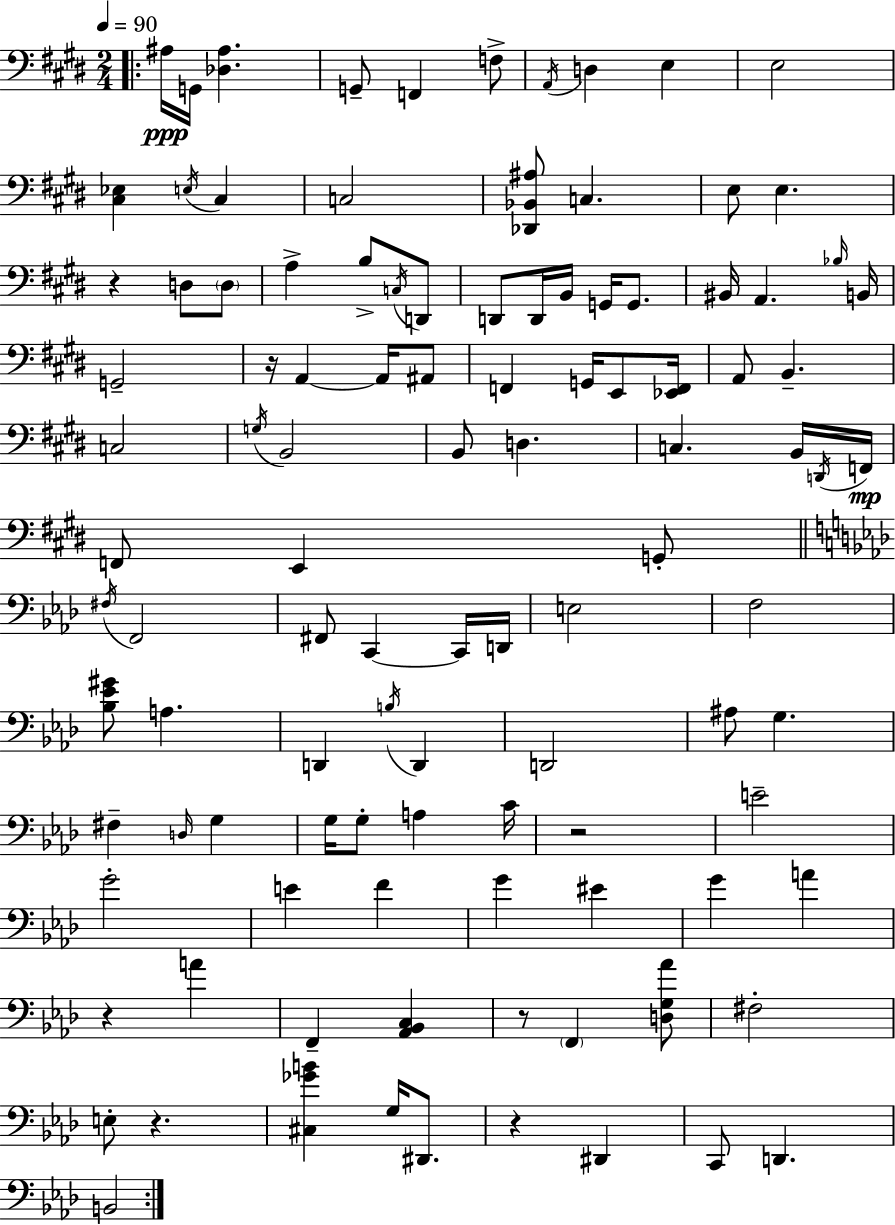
A#3/s G2/s [Db3,A#3]/q. G2/e F2/q F3/e {A2/s} D3/q E3/q E3/h [C#3,Eb3]/q {E3/s} C#3/q C3/h [Db2,Bb2,A#3]/e C3/q. E3/e E3/q. R/q D3/e D3/e A3/q B3/e {C3/s} D2/e D2/e D2/s B2/s G2/s G2/e. B#2/s A2/q. {Bb3/s} B2/s G2/h R/s A2/q A2/s A#2/e F2/q G2/s E2/e [Eb2,F2]/s A2/e B2/q. C3/h {G3/s} B2/h B2/e D3/q. C3/q. B2/s {D2/s} F2/s F2/e E2/q G2/e {F#3/s} F2/h F#2/e C2/q C2/s D2/s E3/h F3/h [Bb3,Eb4,G#4]/e A3/q. D2/q {B3/s} D2/q D2/h A#3/e G3/q. F#3/q {D3/s} G3/q G3/s G3/e A3/q C4/s R/h E4/h G4/h E4/q F4/q G4/q E#4/q G4/q A4/q R/q A4/q F2/q [Ab2,Bb2,C3]/q R/e F2/q [D3,G3,Ab4]/e F#3/h E3/e R/q. [C#3,Gb4,B4]/q G3/s D#2/e. R/q D#2/q C2/e D2/q. B2/h